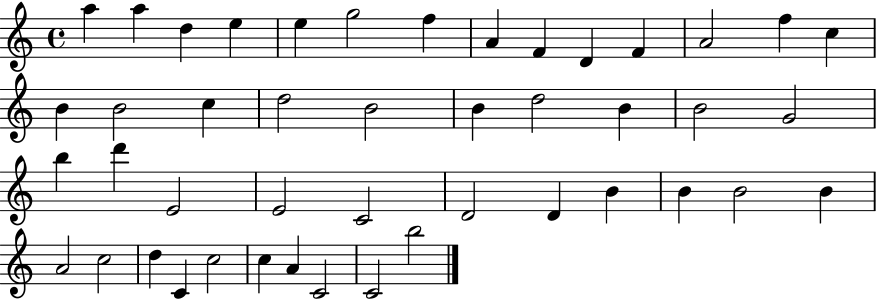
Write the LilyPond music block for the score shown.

{
  \clef treble
  \time 4/4
  \defaultTimeSignature
  \key c \major
  a''4 a''4 d''4 e''4 | e''4 g''2 f''4 | a'4 f'4 d'4 f'4 | a'2 f''4 c''4 | \break b'4 b'2 c''4 | d''2 b'2 | b'4 d''2 b'4 | b'2 g'2 | \break b''4 d'''4 e'2 | e'2 c'2 | d'2 d'4 b'4 | b'4 b'2 b'4 | \break a'2 c''2 | d''4 c'4 c''2 | c''4 a'4 c'2 | c'2 b''2 | \break \bar "|."
}